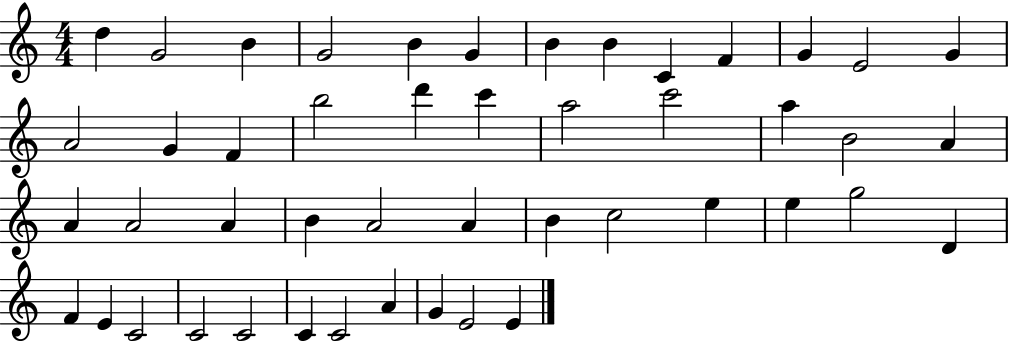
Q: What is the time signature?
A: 4/4